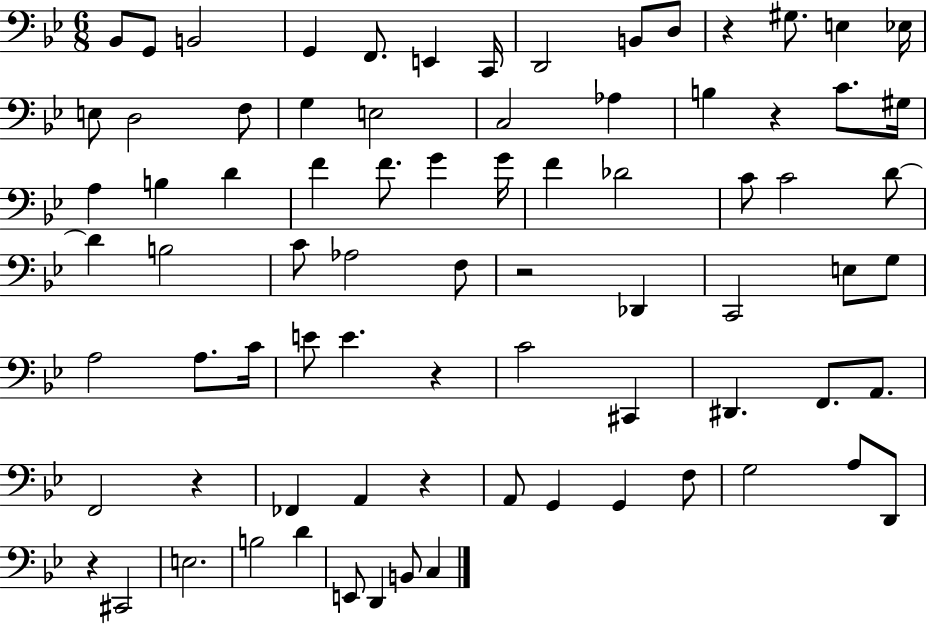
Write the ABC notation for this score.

X:1
T:
M:6/8
L:1/8
K:Bb clef=bass
B,, G,, =B,,4 | G,,2 F,,3/2 =E,,2 C,,/2 | D,,4 =B,, D, | z2 ^G,3/2 =E,2 _E,/2 |
=E, D,4 F, | G,2 =E,4 | C,4 _A,2 | =B,2 z2 C3/2 ^G,/2 |
A,2 =B,2 D2 | F2 F3/2 G2 G/2 | F2 _D4 | C C4 D- |
D2 =B,4 | C _A,4 F, | z4 _D,,2 | C,,4 =E, G, |
A,4 A,3/2 C/2 | =E =E3 z2 | C4 ^C,,2 | ^D,,3 F,,3/2 A,,3/2 |
F,,4 z2 | _F,,2 A,,2 z2 | A,, G,,2 G,,2 F, | G,4 A, D,, |
z2 ^C,,4 | =E,6 | =B,4 D2 | =E,, D,,2 =B,, C,2 |]